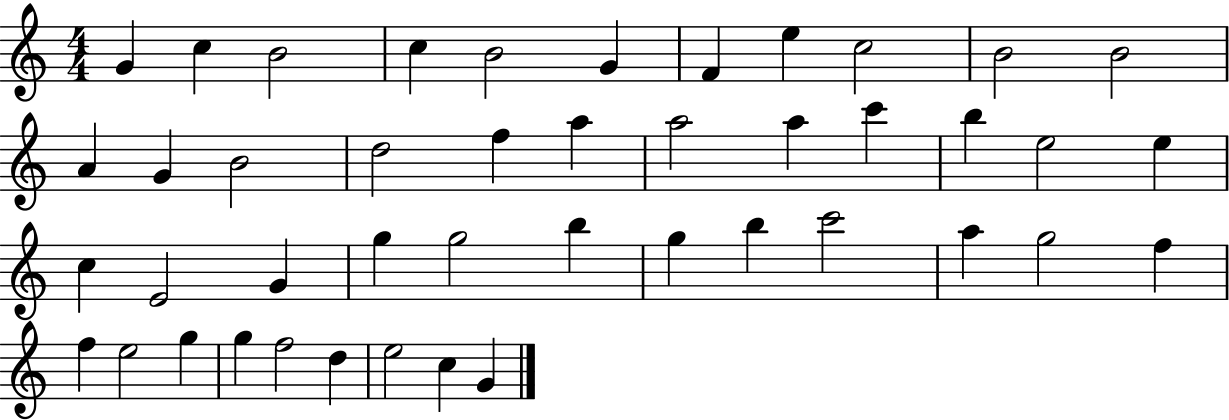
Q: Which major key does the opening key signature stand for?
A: C major